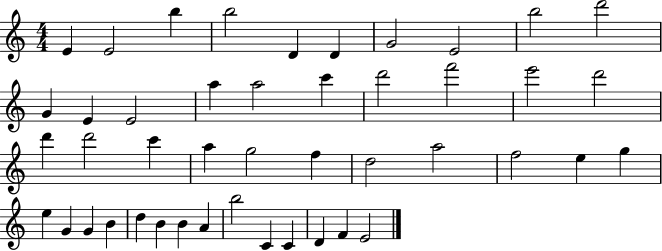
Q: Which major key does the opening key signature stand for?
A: C major